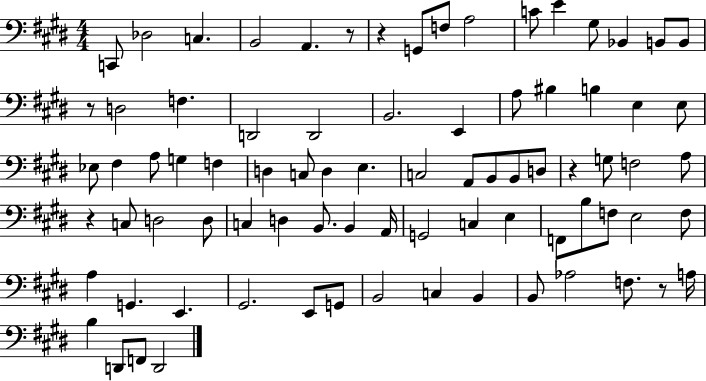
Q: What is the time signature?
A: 4/4